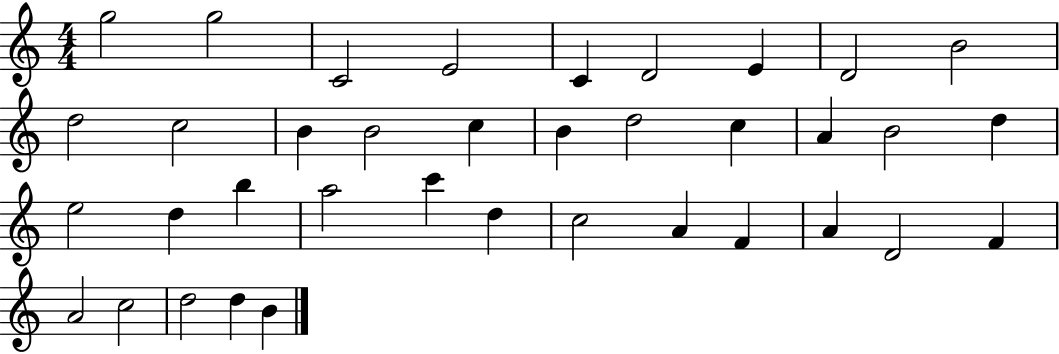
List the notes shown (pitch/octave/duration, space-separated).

G5/h G5/h C4/h E4/h C4/q D4/h E4/q D4/h B4/h D5/h C5/h B4/q B4/h C5/q B4/q D5/h C5/q A4/q B4/h D5/q E5/h D5/q B5/q A5/h C6/q D5/q C5/h A4/q F4/q A4/q D4/h F4/q A4/h C5/h D5/h D5/q B4/q